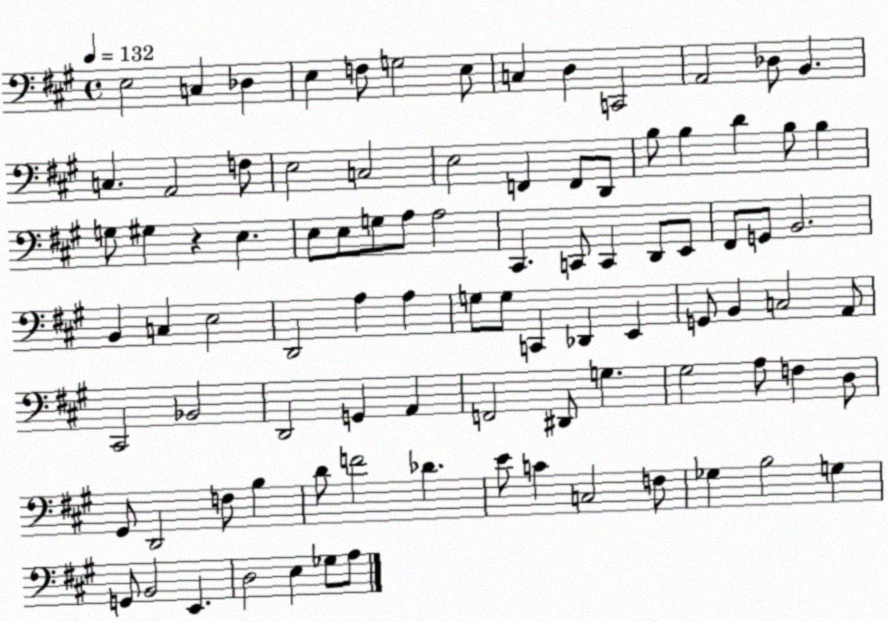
X:1
T:
M:C
L:1/8
Q:1/4=132
K:A clef=bass
E,4 =C,2 _D,2 | E,2 =F, =G,4 E, | =C,2 D,2 =C,,4 | A,,4 _D, B,,3 |
=C,3 A,,4 =F, | E,4 =C,4 | E,4 =F,,2 =F,, D,, | B, B,2 D2 B, B,2 |
=G, ^G,2 z2 E,3 | E, E, =G, A, A,4 | C,,3 =C,, =C,,2 D,, E,, | F,, =G,, B,,6 |
B,,2 =C,2 E,4 | D,,4 A,2 A,2 | =G, =G, =C,,2 _D,,2 E,,2 | =G,, B,,2 =C,4 A,, |
C,,4 _B,,4 | D,,4 =G,,2 A,,2 | =F,,4 ^D,, =G,3 | G,4 A, =F,2 D, |
G,, D,,4 =F, B,2 | D =F4 _D3 | E =C2 =C,4 =F, | _G,2 B,4 =G,2 |
=G,, B,,4 E,,3 | D,4 E,2 _G, A, |]